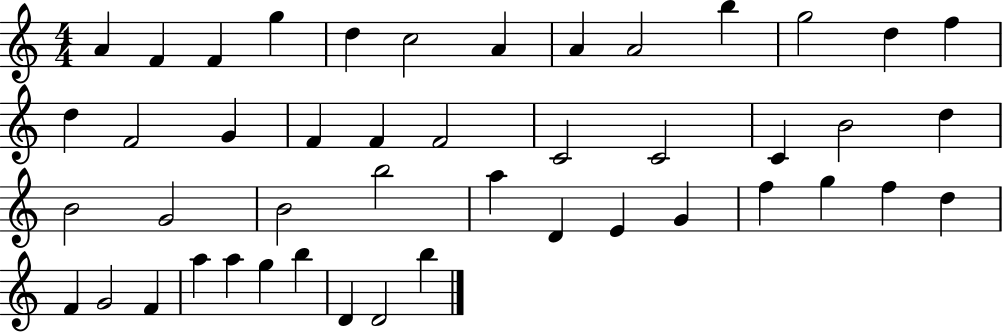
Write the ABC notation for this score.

X:1
T:
M:4/4
L:1/8
K:C
A2 F2 F2 g2 | d2 c4 A2 | A2 A4 b2 | g4 d2 f2 |
d2 F4 G2 | F2 F2 F4 | C4 C4 | C2 B4 d2 |
B4 G4 | B4 b4 | a2 D2 E2 G2 | f2 g2 f2 d2 |
F2 G4 F2 | a2 a2 g2 b2 | D2 D4 b2 |]